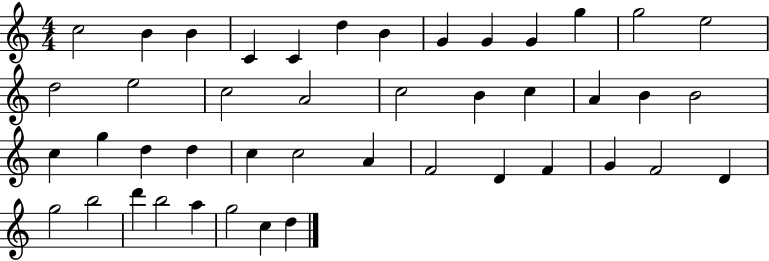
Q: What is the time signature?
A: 4/4